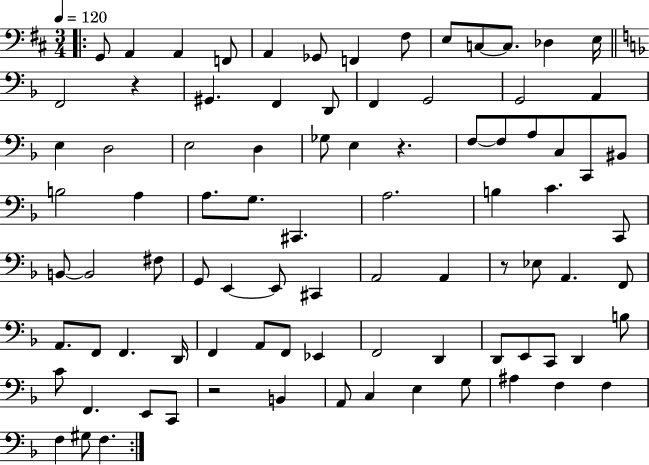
G2/e A2/q A2/q F2/e A2/q Gb2/e F2/q F#3/e E3/e C3/e C3/e. Db3/q E3/s F2/h R/q G#2/q. F2/q D2/e F2/q G2/h G2/h A2/q E3/q D3/h E3/h D3/q Gb3/e E3/q R/q. F3/e F3/e A3/e C3/e C2/e B#2/e B3/h A3/q A3/e. G3/e. C#2/q. A3/h. B3/q C4/q. C2/e B2/e B2/h F#3/e G2/e E2/q E2/e C#2/q A2/h A2/q R/e Eb3/e A2/q. F2/e A2/e. F2/e F2/q. D2/s F2/q A2/e F2/e Eb2/q F2/h D2/q D2/e E2/e C2/e D2/q B3/e C4/e F2/q. E2/e C2/e R/h B2/q A2/e C3/q E3/q G3/e A#3/q F3/q F3/q F3/q G#3/e F3/q.